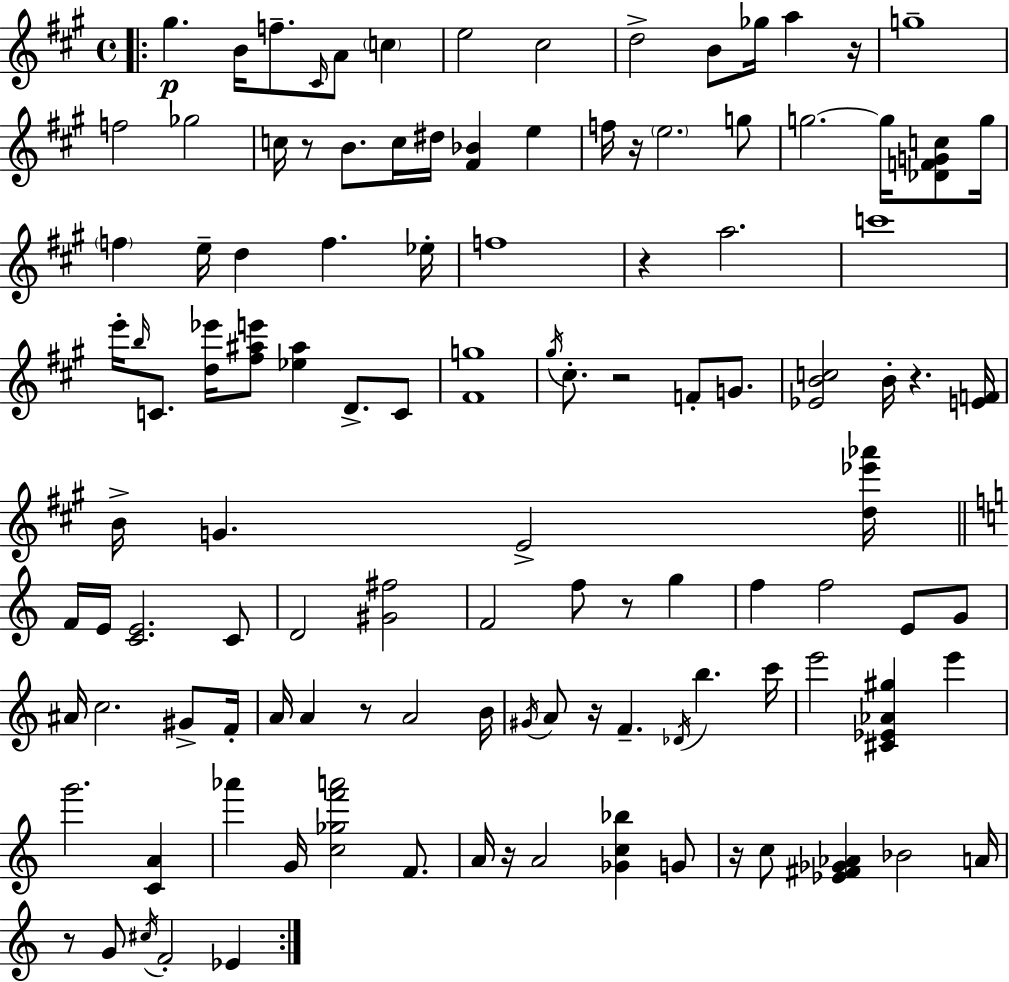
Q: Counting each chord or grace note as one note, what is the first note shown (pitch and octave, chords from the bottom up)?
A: G#5